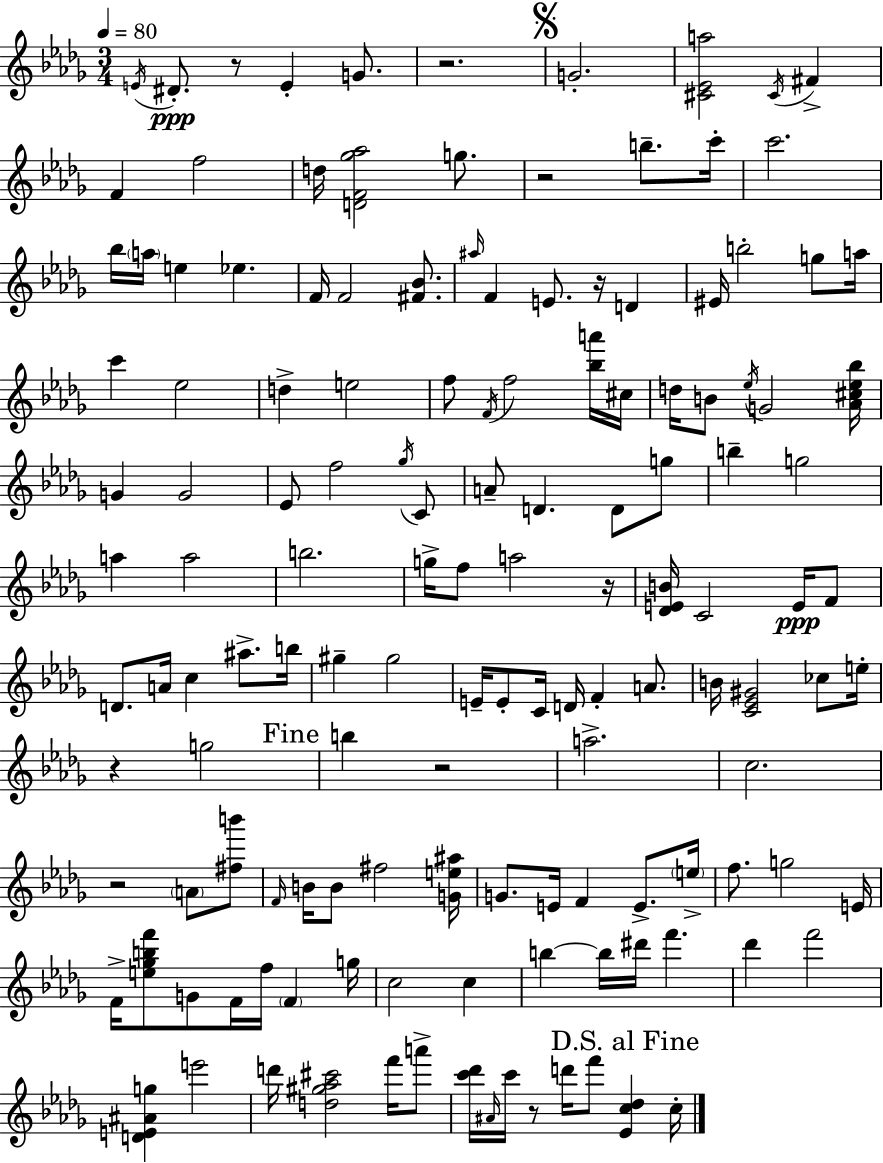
{
  \clef treble
  \numericTimeSignature
  \time 3/4
  \key bes \minor
  \tempo 4 = 80
  \acciaccatura { e'16 }\ppp dis'8.-. r8 e'4-. g'8. | r2. | \mark \markup { \musicglyph "scripts.segno" } g'2.-. | <cis' ees' a''>2 \acciaccatura { cis'16 } fis'4-> | \break f'4 f''2 | d''16 <d' f' ges'' aes''>2 g''8. | r2 b''8.-- c'''16-. | c'''2. | \break bes''16 \parenthesize a''16 e''4 ees''4. | f'16 f'2 <fis' bes'>8. | \grace { ais''16 } f'4 e'8. r16 d'4 | eis'16 b''2-. g''8 a''16 | \break c'''4 ees''2 | d''4-> e''2 | f''8 \acciaccatura { f'16 } f''2 <bes'' a'''>16 cis''16 | d''16 b'8 \acciaccatura { ees''16 } g'2 <aes' cis'' ees'' bes''>16 | \break g'4 g'2 | ees'8 f''2 \acciaccatura { ges''16 } c'8 | a'8-- d'4. d'8 g''8 | b''4-- g''2 | \break a''4 a''2 | b''2. | g''16-> f''8 a''2 r16 | <des' e' b'>16 c'2 e'16\ppp f'8 | \break d'8. a'16 c''4 ais''8.-> b''16 | gis''4-- gis''2 | e'16-- e'8-. c'16 d'16 f'4-. a'8. | b'16 <c' ees' gis'>2 ces''8 e''16-. | \break r4 g''2 | \once \override Score.RehearsalMark.break-visibility = #begin-of-line-invisible \once \override Score.RehearsalMark.self-alignment-X = #RIGHT \mark "Fine" b''4 r2 | a''2.-> | c''2. | \break r2 \parenthesize a'8 <fis'' b'''>8 | \grace { f'16 } b'16 b'8 fis''2 <g' e'' ais''>16 | g'8. e'16 f'4 e'8.-> \parenthesize e''16-> | f''8. g''2 e'16 | \break f'16-> <e'' ges'' b'' f'''>8 g'8 f'16 f''16 \parenthesize f'4 g''16 | c''2 c''4 | b''4~ b''16 dis'''16 f'''4. | des'''4 f'''2 | \break <d' e' ais' g''>4 e'''2 | d'''16 <d'' gis'' aes'' cis'''>2 f'''16 a'''8-> | <c''' des'''>16 \grace { ais'16 } c'''16 r8 d'''16 f'''8 <ees' c'' des''>4 c''16-. | \once \override Score.RehearsalMark.break-visibility = #begin-of-line-invisible \once \override Score.RehearsalMark.self-alignment-X = #RIGHT \mark "D.S. al Fine" \bar "|."
}